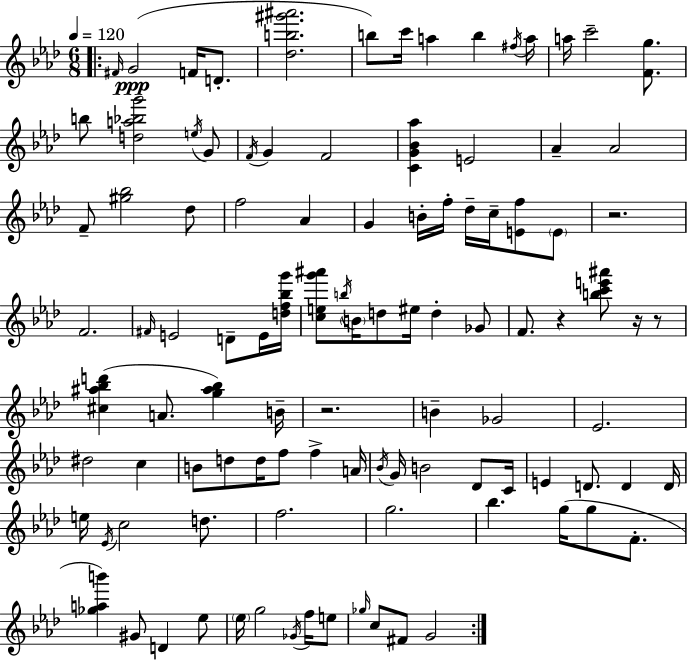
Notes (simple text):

{F#4/s} G4/h F4/s D4/e. [Db5,B5,G#6,A#6]/h. B5/e C6/s A5/q B5/q {F#5/s} A5/s A5/s C6/h [F4,G5]/e. B5/e [D5,A5,Bb5,G6]/h {E5/s} G4/e {F4/s} G4/q F4/h [C4,G4,Bb4,Ab5]/q E4/h Ab4/q Ab4/h F4/e [G#5,Bb5]/h Db5/e F5/h Ab4/q G4/q B4/s F5/s Db5/s C5/s [E4,F5]/e E4/e R/h. F4/h. {F#4/s} E4/h D4/e E4/s [D5,F5,Bb5,G6]/s [C5,E5,G6,A#6]/e {B5/s} B4/s D5/e E#5/s D5/q Gb4/e F4/e. R/q [B5,C6,E6,A#6]/e R/s R/e [C#5,A#5,Bb5,D6]/q A4/e. [G5,A#5,Bb5]/q B4/s R/h. B4/q Gb4/h Eb4/h. D#5/h C5/q B4/e D5/e D5/s F5/e F5/q A4/s {Bb4/s} G4/s B4/h Db4/e C4/s E4/q D4/e. D4/q D4/s E5/s {Eb4/s} C5/h D5/e. F5/h. G5/h. Bb5/q. G5/s G5/e F4/e. [Gb5,A5,B6]/q G#4/e D4/q Eb5/e Eb5/s G5/h {Gb4/s} F5/s E5/e {Gb5/s} C5/e F#4/e G4/h